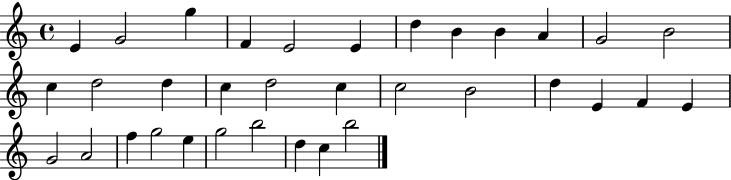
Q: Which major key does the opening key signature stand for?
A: C major